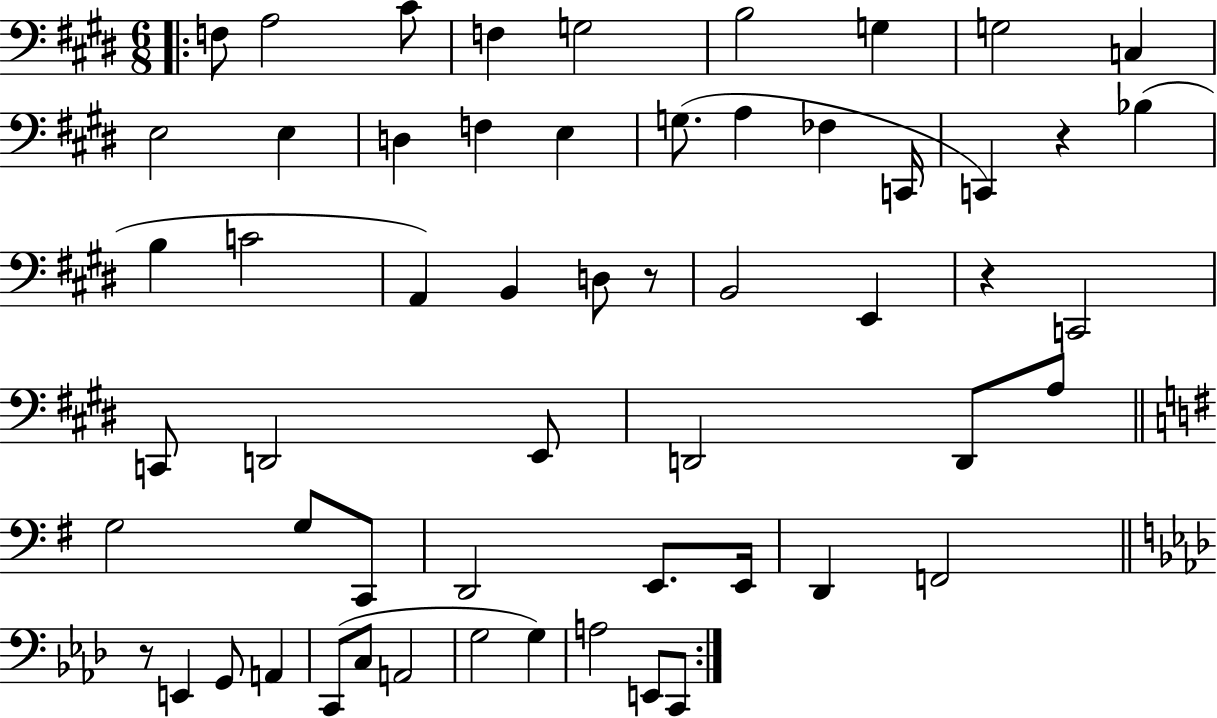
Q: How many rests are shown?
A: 4